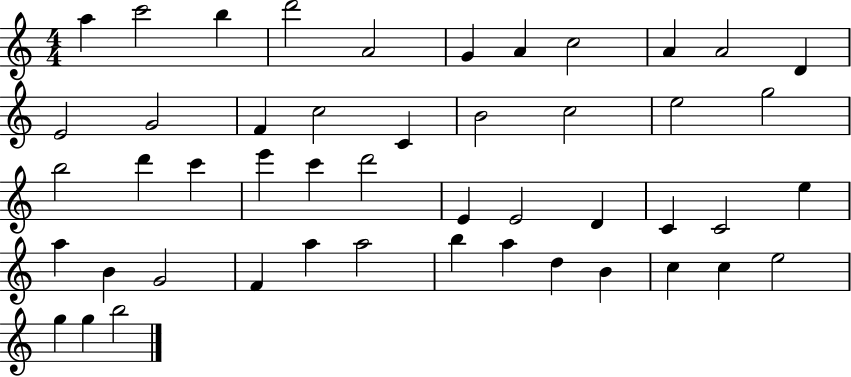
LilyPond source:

{
  \clef treble
  \numericTimeSignature
  \time 4/4
  \key c \major
  a''4 c'''2 b''4 | d'''2 a'2 | g'4 a'4 c''2 | a'4 a'2 d'4 | \break e'2 g'2 | f'4 c''2 c'4 | b'2 c''2 | e''2 g''2 | \break b''2 d'''4 c'''4 | e'''4 c'''4 d'''2 | e'4 e'2 d'4 | c'4 c'2 e''4 | \break a''4 b'4 g'2 | f'4 a''4 a''2 | b''4 a''4 d''4 b'4 | c''4 c''4 e''2 | \break g''4 g''4 b''2 | \bar "|."
}